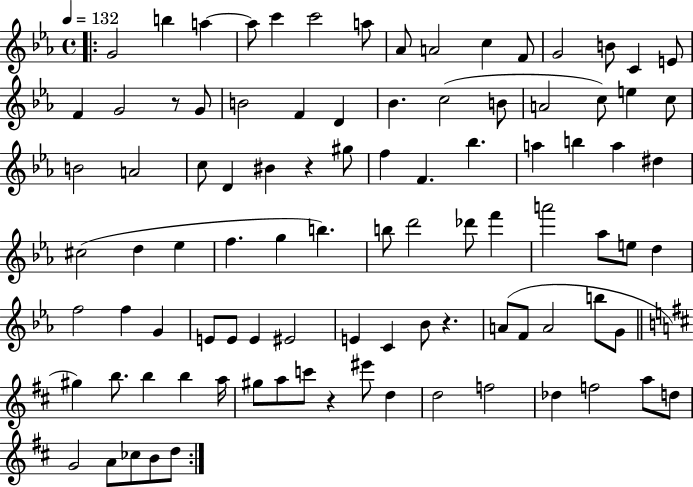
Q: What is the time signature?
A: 4/4